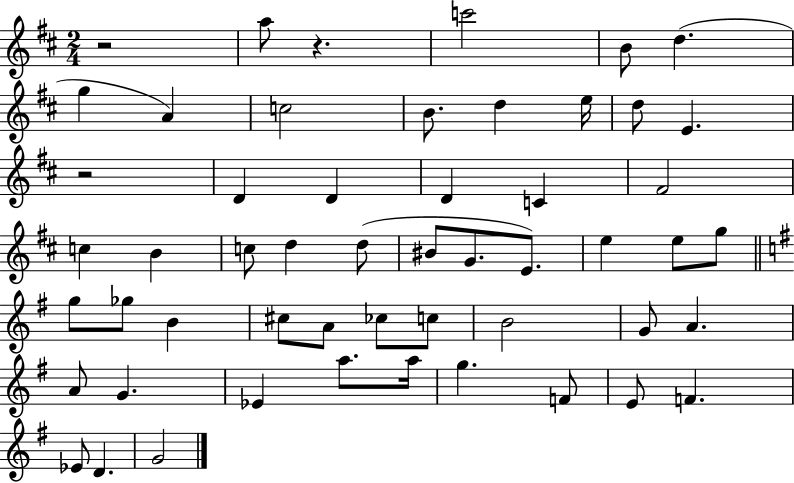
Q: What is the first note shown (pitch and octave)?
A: A5